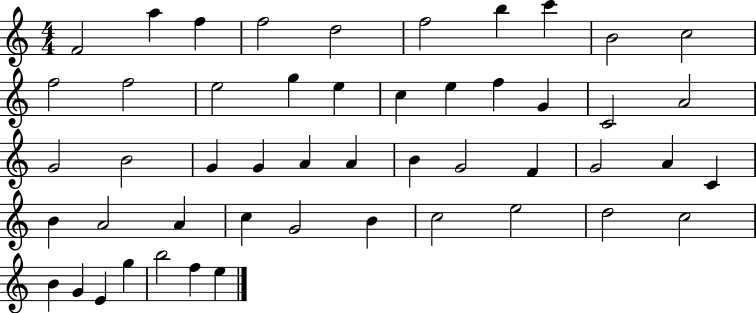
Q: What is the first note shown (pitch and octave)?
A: F4